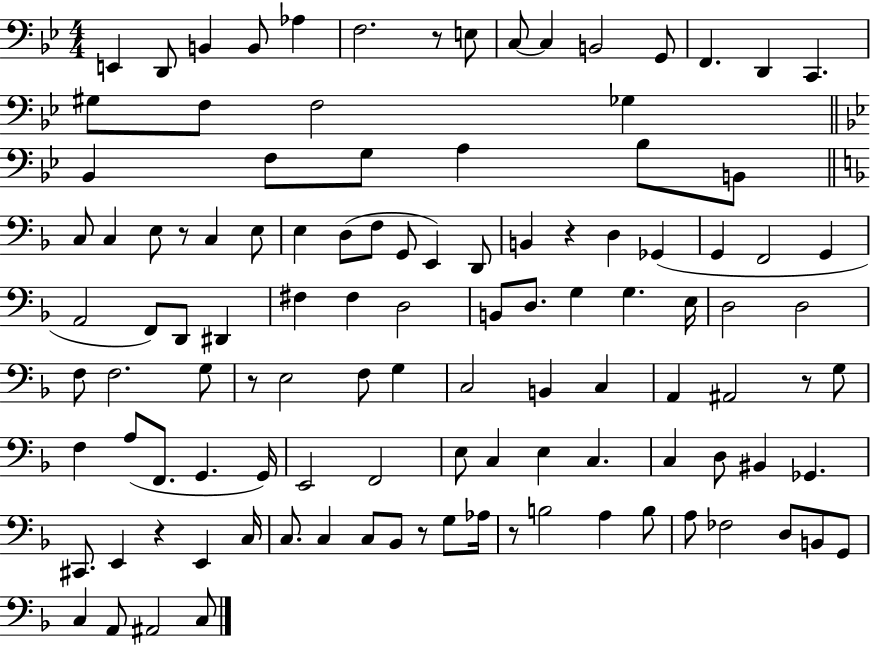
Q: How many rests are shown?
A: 8